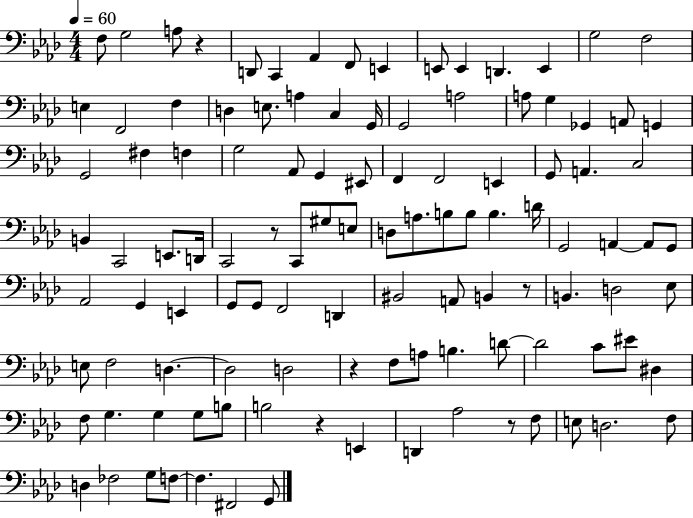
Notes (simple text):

F3/e G3/h A3/e R/q D2/e C2/q Ab2/q F2/e E2/q E2/e E2/q D2/q. E2/q G3/h F3/h E3/q F2/h F3/q D3/q E3/e. A3/q C3/q G2/s G2/h A3/h A3/e G3/q Gb2/q A2/e G2/q G2/h F#3/q F3/q G3/h Ab2/e G2/q E#2/e F2/q F2/h E2/q G2/e A2/q. C3/h B2/q C2/h E2/e. D2/s C2/h R/e C2/e G#3/e E3/e D3/e A3/e. B3/e B3/e B3/q. D4/s G2/h A2/q A2/e G2/e Ab2/h G2/q E2/q G2/e G2/e F2/h D2/q B#2/h A2/e B2/q R/e B2/q. D3/h Eb3/e E3/e F3/h D3/q. D3/h D3/h R/q F3/e A3/e B3/q. D4/e D4/h C4/e E#4/e D#3/q F3/e G3/q. G3/q G3/e B3/e B3/h R/q E2/q D2/q Ab3/h R/e F3/e E3/e D3/h. F3/e D3/q Fb3/h G3/e F3/e F3/q. F#2/h G2/e